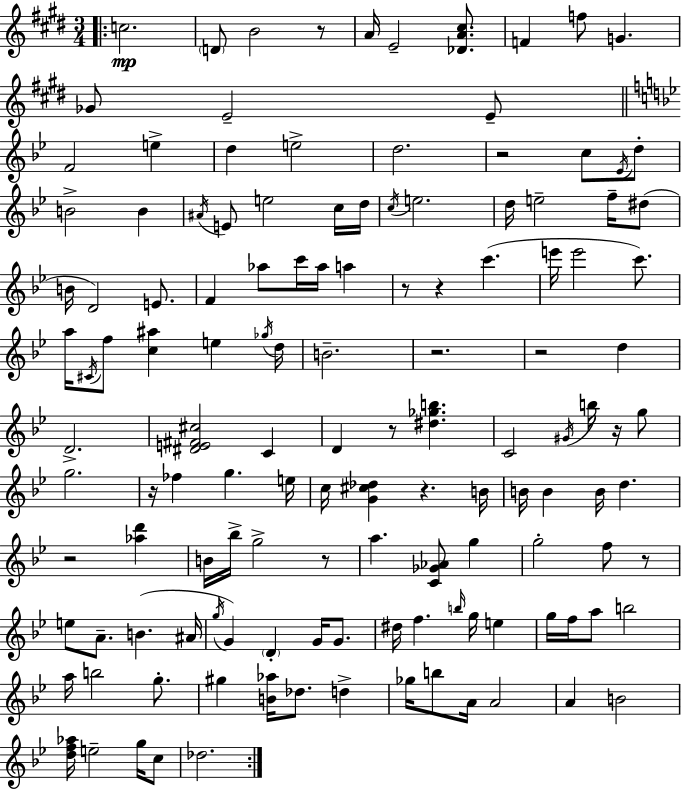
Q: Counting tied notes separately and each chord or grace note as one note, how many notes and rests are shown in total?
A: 132